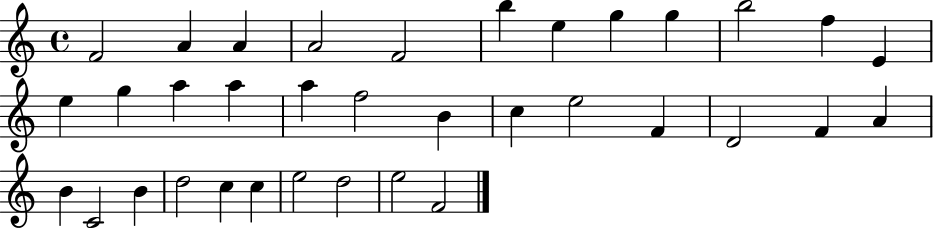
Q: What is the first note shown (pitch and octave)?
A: F4